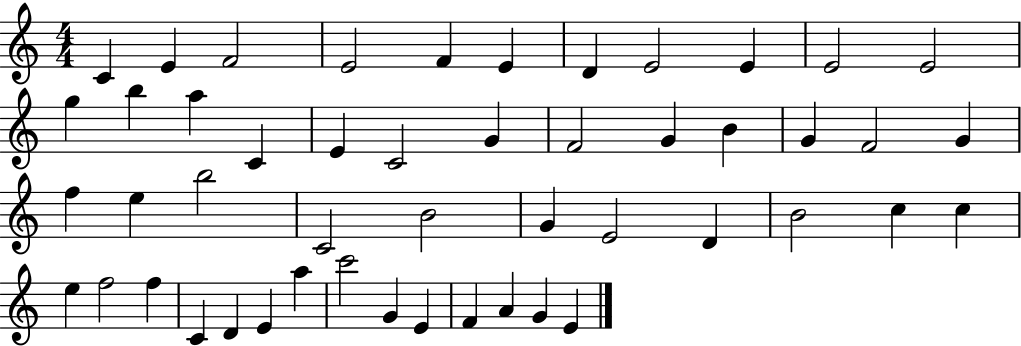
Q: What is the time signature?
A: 4/4